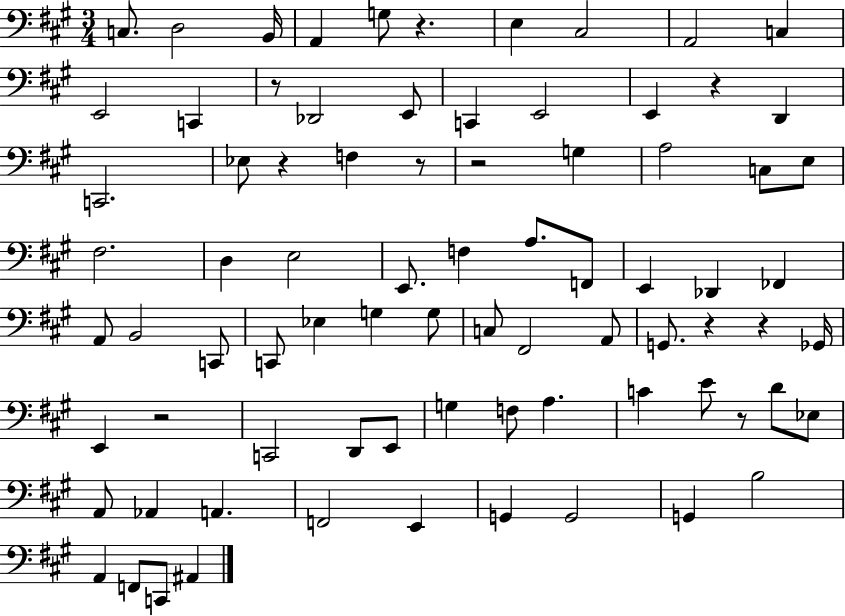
{
  \clef bass
  \numericTimeSignature
  \time 3/4
  \key a \major
  c8. d2 b,16 | a,4 g8 r4. | e4 cis2 | a,2 c4 | \break e,2 c,4 | r8 des,2 e,8 | c,4 e,2 | e,4 r4 d,4 | \break c,2. | ees8 r4 f4 r8 | r2 g4 | a2 c8 e8 | \break fis2. | d4 e2 | e,8. f4 a8. f,8 | e,4 des,4 fes,4 | \break a,8 b,2 c,8 | c,8 ees4 g4 g8 | c8 fis,2 a,8 | g,8. r4 r4 ges,16 | \break e,4 r2 | c,2 d,8 e,8 | g4 f8 a4. | c'4 e'8 r8 d'8 ees8 | \break a,8 aes,4 a,4. | f,2 e,4 | g,4 g,2 | g,4 b2 | \break a,4 f,8 c,8 ais,4 | \bar "|."
}